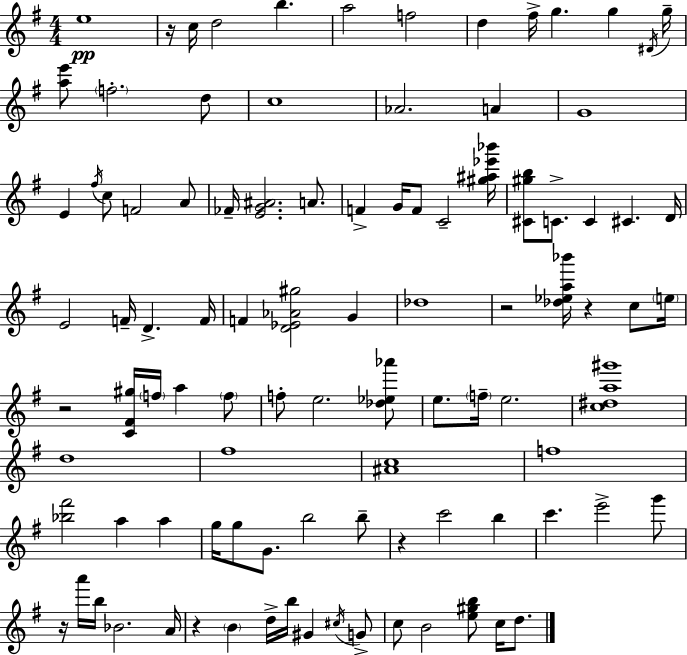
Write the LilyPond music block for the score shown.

{
  \clef treble
  \numericTimeSignature
  \time 4/4
  \key g \major
  e''1\pp | r16 c''16 d''2 b''4. | a''2 f''2 | d''4 fis''16-> g''4. g''4 \acciaccatura { dis'16 } g''16-- | \break <a'' e'''>8 \parenthesize f''2.-. d''8 | c''1 | aes'2. a'4 | g'1 | \break e'4 \acciaccatura { fis''16 } c''8 f'2 a'8 | fes'16-- <e' g' ais'>2. a'8. | f'4-> g'16 f'8 c'2-- <gis'' ais'' ees''' bes'''>16 | <cis' gis'' b''>8 c'8.-> c'4 cis'4. d'16 | \break e'2 f'16-- d'4.-> f'16 | f'4 <d' ees' aes' gis''>2 g'4 | des''1 | r2 <des'' ees'' a'' bes'''>16 r4 c''8 \parenthesize e''16 | \break r2 <c' fis' gis''>16 \parenthesize f''16 a''4 \parenthesize f''8 | f''8-. e''2. <des'' ees'' aes'''>8 | e''8. \parenthesize f''16-- e''2. | <c'' dis'' a'' gis'''>1 | \break d''1 | fis''1 | <ais' c''>1 | f''1 | \break <bes'' fis'''>2 a''4 a''4 | g''16 g''8 g'8. b''2 b''8-- | r4 c'''2 b''4 | c'''4. e'''2-> g'''8 | \break r16 a'''16 b''16 bes'2. a'16 | r4 \parenthesize b'4 d''16-> b''16 gis'4 \acciaccatura { cis''16 } g'8-> | c''8 b'2 <e'' gis'' b''>8 c''16 d''8. | \bar "|."
}